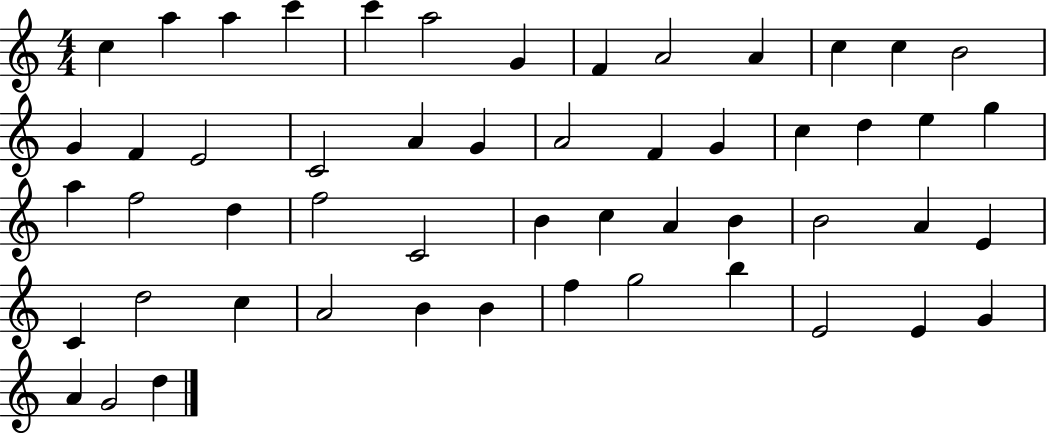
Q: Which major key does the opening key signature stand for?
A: C major